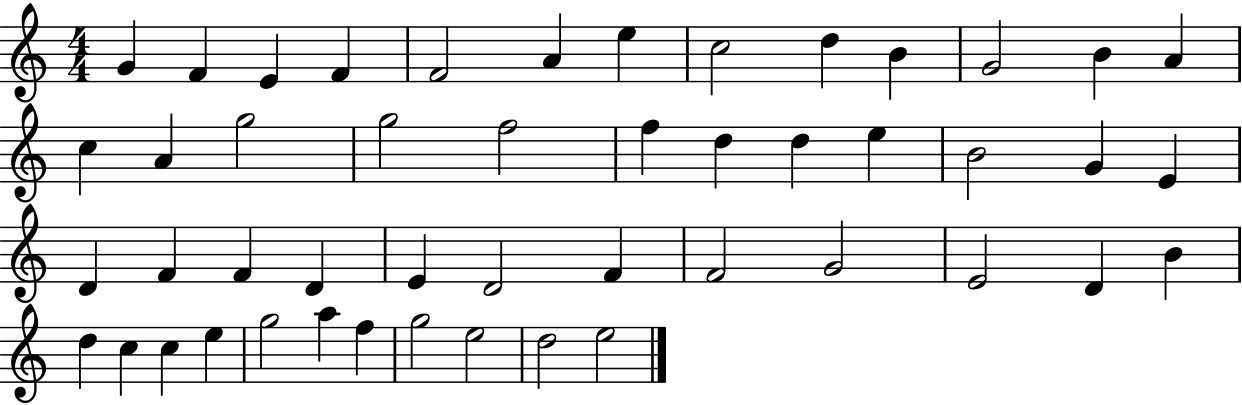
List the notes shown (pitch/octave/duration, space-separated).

G4/q F4/q E4/q F4/q F4/h A4/q E5/q C5/h D5/q B4/q G4/h B4/q A4/q C5/q A4/q G5/h G5/h F5/h F5/q D5/q D5/q E5/q B4/h G4/q E4/q D4/q F4/q F4/q D4/q E4/q D4/h F4/q F4/h G4/h E4/h D4/q B4/q D5/q C5/q C5/q E5/q G5/h A5/q F5/q G5/h E5/h D5/h E5/h